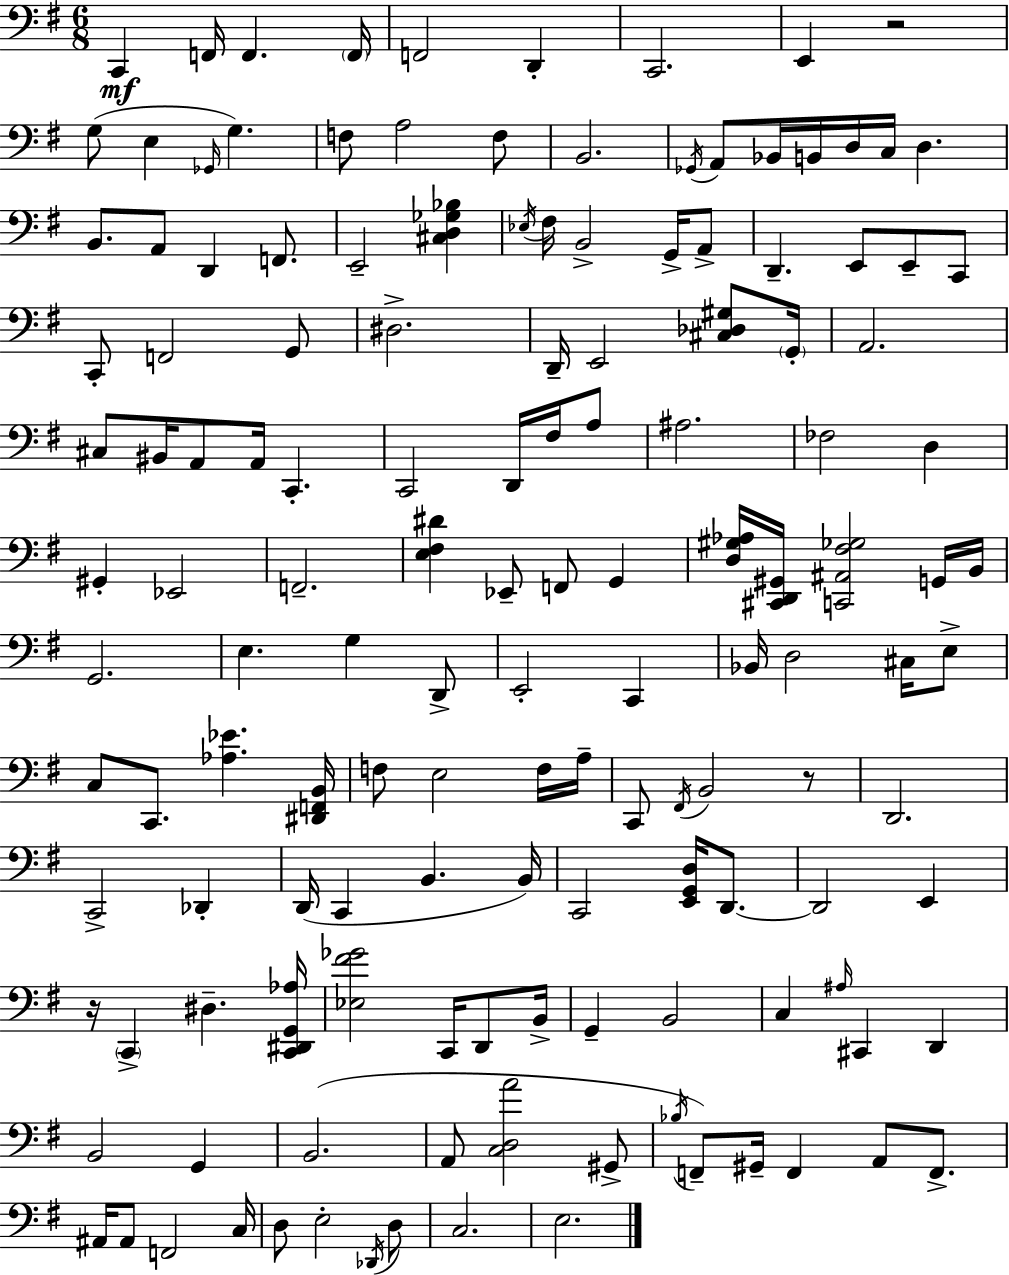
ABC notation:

X:1
T:
M:6/8
L:1/8
K:Em clef=bass
!mf!C,,2 =F,,/2 =F,,3 =F,,/2 | =F,,4 .D,,2 | C,,6 | E,,2 z4 |
(G, E,2 {_G,,/2} =G,3) | =F, A,4 =F, | B,,6 | {/_G,,/2} A,, _B,,/2 =B,,/2 D,/2 C,/2 D,3 |
B,,3/2 A,, D,,2 =F,,3/2 | !tenuto!E,,4 [^C,D,_G,_B,]2 | {/_E,/2} F,/2 !accent!B,,4 !accent!G,,/2 !accent!A,, | !tenuto!D,,3 E,, !tenuto!E,, C,, |
.C,, =F,,4 G,, | !accent!^D,6 | !tenuto!D,,/2 E,,4 [^C,_D,^G,] .=G,,/2 | A,,6 |
^C, ^B,,/2 A,, A,,/2 .=C,,3 | C,,4 D,,/2 F,/2 A, | ^A,6 | _F,4 D,2 |
.^G,,2 _E,,4 | !tenuto!=F,,6 | [E,F,^D]2 !tenuto!_E,, =F,, G,,2 | [D,^G,_A,]/2 [^C,,D,,^G,,]/2 [=C,,^A,,F,_G,]4 =G,,/2 B,,/2 |
G,,6 | E,3 G,2 !accent!D,, | .E,,4 C,,2 | _B,,/2 D,4 ^C,/2 !accent!E, |
C, C,,3/2 [_A,_E]3 [^D,,=F,,B,,]/2 | =F, E,4 =F,/2 !tenuto!A,/2 | C,, {/F,,/2} B,,4 z | D,,6 |
!accent!C,,4 ._D,,2 | (D,,/2 C,,2 B,,3 B,,/2) | C,,4 [E,,G,,D,]/2 D,,3/2- | D,,4 E,,2 |
z/2 !accent!C,,2 !tenuto!^D,3 [C,,^D,,G,,_A,]/2 | [_E,F_G]4 C,,/2 D,, !accent!B,,/2 | !tenuto!G,,2 B,,4 | C,2 {^A,/2} ^C,,2 D,,2 |
B,,4 G,,2 | (B,,6 | A,, [C,D,A]4 !accent!^G,, | {/_B,/2} !tenuto!=F,,) !tenuto!^G,,/2 =F,,2 A,, !accent!=F,,3/2 |
^A,,/2 ^A,, =F,,4 C,/2 | D, .E,4 {/_D,,/2} =D, | C,6 | E,6 |]